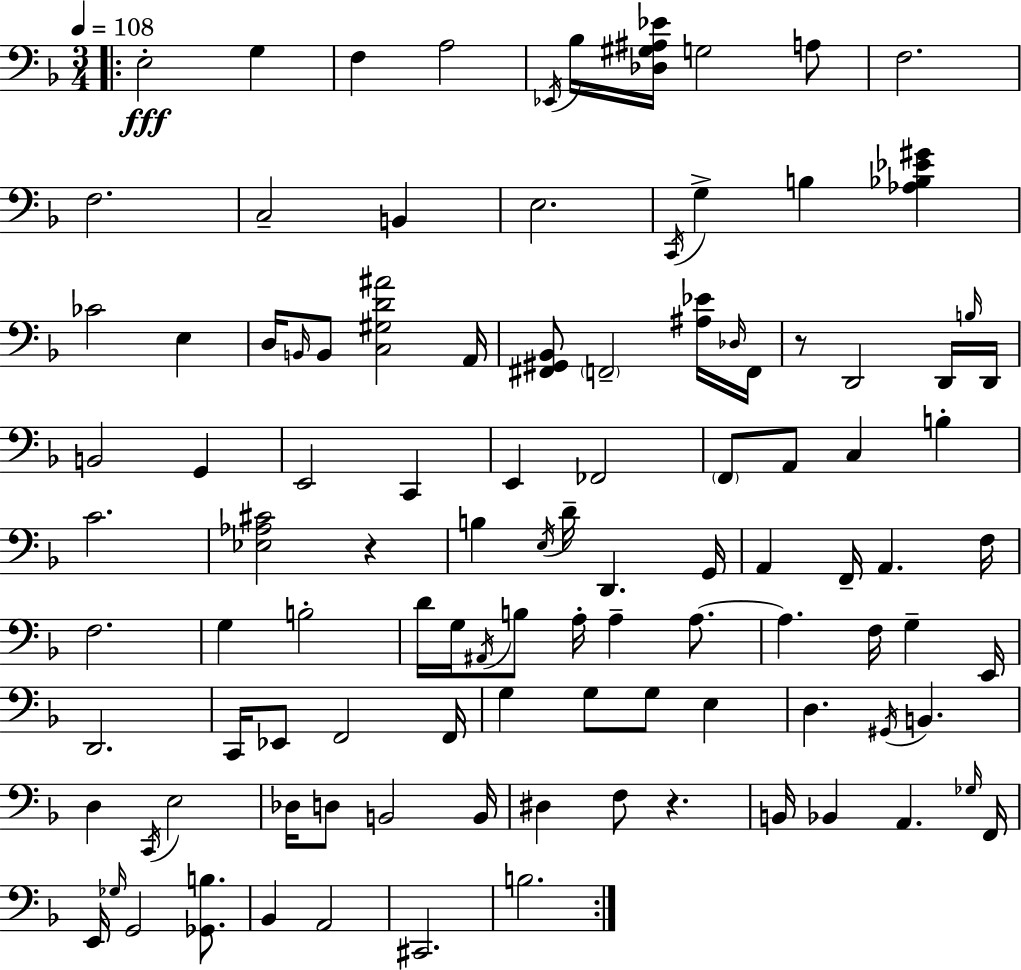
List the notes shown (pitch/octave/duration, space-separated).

E3/h G3/q F3/q A3/h {Eb2/s} Bb3/s [Db3,G#3,A#3,Eb4]/s G3/h A3/e F3/h. F3/h. C3/h B2/q E3/h. {C2/s} G3/q B3/q [Ab3,Bb3,Eb4,G#4]/q Cb4/h E3/q D3/s {B2/s} B2/e [C3,G#3,D4,A#4]/h A2/s [F#2,G#2,Bb2]/e F2/h [A#3,Eb4]/s {Db3/s} F2/s R/e D2/h D2/s {B3/s} D2/s B2/h G2/q E2/h C2/q E2/q Fb2/h F2/e A2/e C3/q B3/q C4/h. [Eb3,Ab3,C#4]/h R/q B3/q {E3/s} D4/s D2/q. G2/s A2/q F2/s A2/q. F3/s F3/h. G3/q B3/h D4/s G3/s {A#2/s} B3/e A3/s A3/q A3/e. A3/q. F3/s G3/q E2/s D2/h. C2/s Eb2/e F2/h F2/s G3/q G3/e G3/e E3/q D3/q. {G#2/s} B2/q. D3/q {C2/s} E3/h Db3/s D3/e B2/h B2/s D#3/q F3/e R/q. B2/s Bb2/q A2/q. {Gb3/s} F2/s E2/s {Gb3/s} G2/h [Gb2,B3]/e. Bb2/q A2/h C#2/h. B3/h.